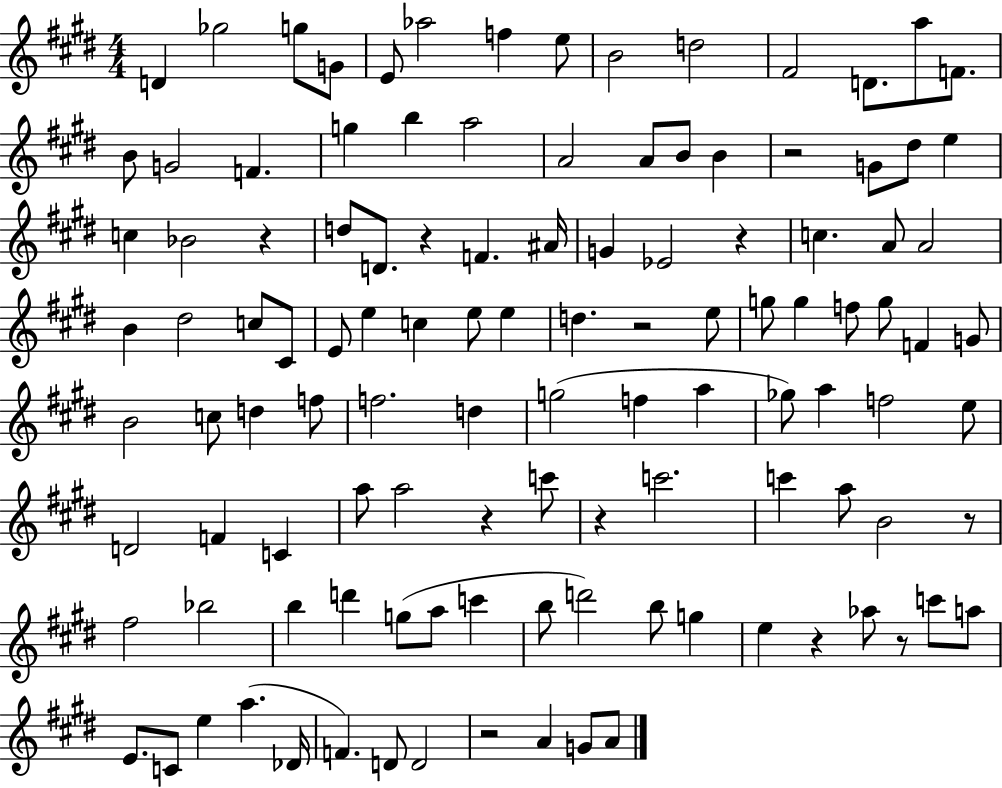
{
  \clef treble
  \numericTimeSignature
  \time 4/4
  \key e \major
  d'4 ges''2 g''8 g'8 | e'8 aes''2 f''4 e''8 | b'2 d''2 | fis'2 d'8. a''8 f'8. | \break b'8 g'2 f'4. | g''4 b''4 a''2 | a'2 a'8 b'8 b'4 | r2 g'8 dis''8 e''4 | \break c''4 bes'2 r4 | d''8 d'8. r4 f'4. ais'16 | g'4 ees'2 r4 | c''4. a'8 a'2 | \break b'4 dis''2 c''8 cis'8 | e'8 e''4 c''4 e''8 e''4 | d''4. r2 e''8 | g''8 g''4 f''8 g''8 f'4 g'8 | \break b'2 c''8 d''4 f''8 | f''2. d''4 | g''2( f''4 a''4 | ges''8) a''4 f''2 e''8 | \break d'2 f'4 c'4 | a''8 a''2 r4 c'''8 | r4 c'''2. | c'''4 a''8 b'2 r8 | \break fis''2 bes''2 | b''4 d'''4 g''8( a''8 c'''4 | b''8 d'''2) b''8 g''4 | e''4 r4 aes''8 r8 c'''8 a''8 | \break e'8. c'8 e''4 a''4.( des'16 | f'4.) d'8 d'2 | r2 a'4 g'8 a'8 | \bar "|."
}